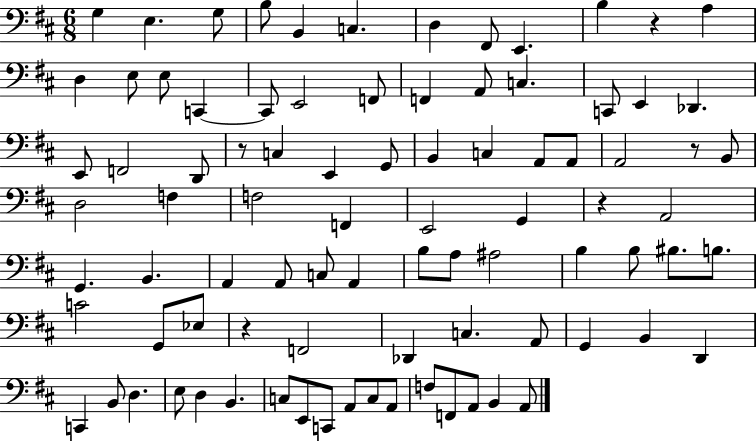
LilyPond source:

{
  \clef bass
  \numericTimeSignature
  \time 6/8
  \key d \major
  g4 e4. g8 | b8 b,4 c4. | d4 fis,8 e,4. | b4 r4 a4 | \break d4 e8 e8 c,4~ | c,8 e,2 f,8 | f,4 a,8 c4. | c,8 e,4 des,4. | \break e,8 f,2 d,8 | r8 c4 e,4 g,8 | b,4 c4 a,8 a,8 | a,2 r8 b,8 | \break d2 f4 | f2 f,4 | e,2 g,4 | r4 a,2 | \break g,4. b,4. | a,4 a,8 c8 a,4 | b8 a8 ais2 | b4 b8 bis8. b8. | \break c'2 g,8 ees8 | r4 f,2 | des,4 c4. a,8 | g,4 b,4 d,4 | \break c,4 b,8 d4. | e8 d4 b,4. | c8 e,8 c,8 a,8 c8 a,8 | f8 f,8 a,8 b,4 a,8 | \break \bar "|."
}